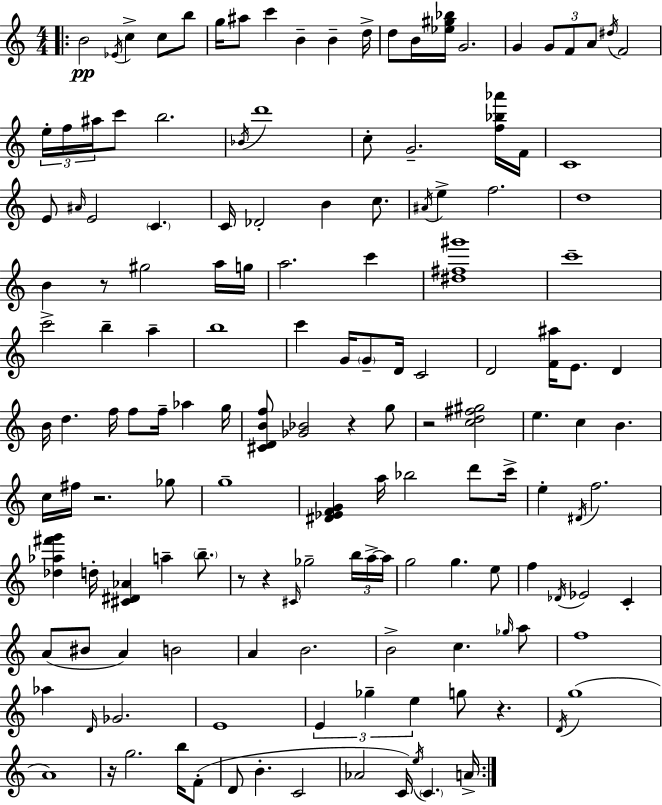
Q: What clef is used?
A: treble